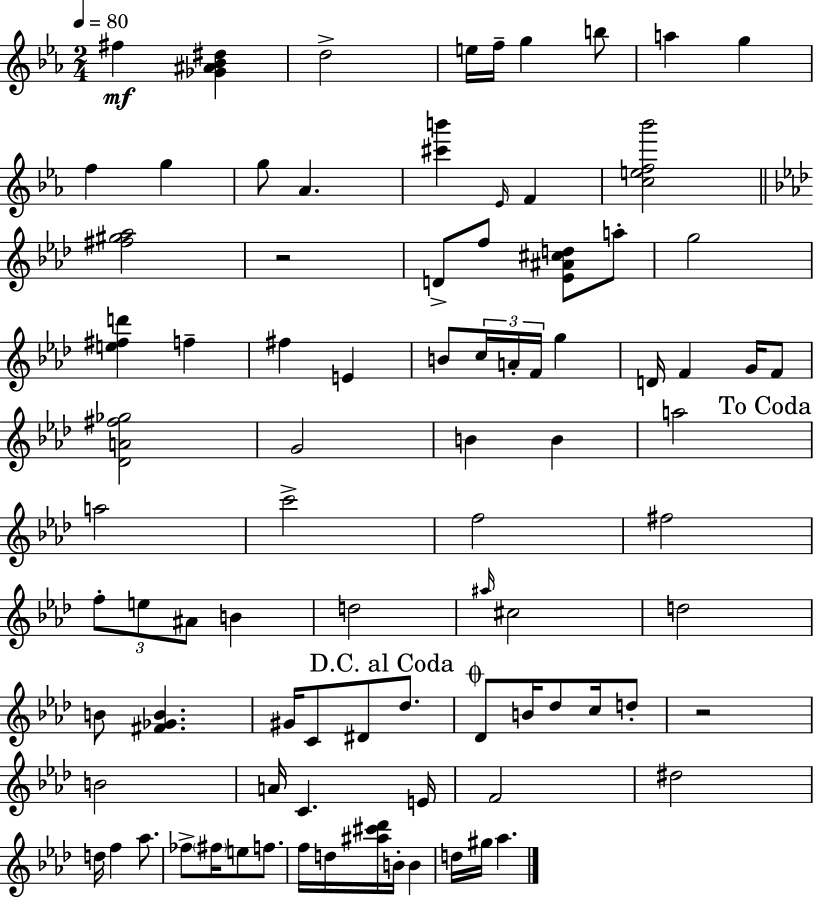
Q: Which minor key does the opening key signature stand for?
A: C minor